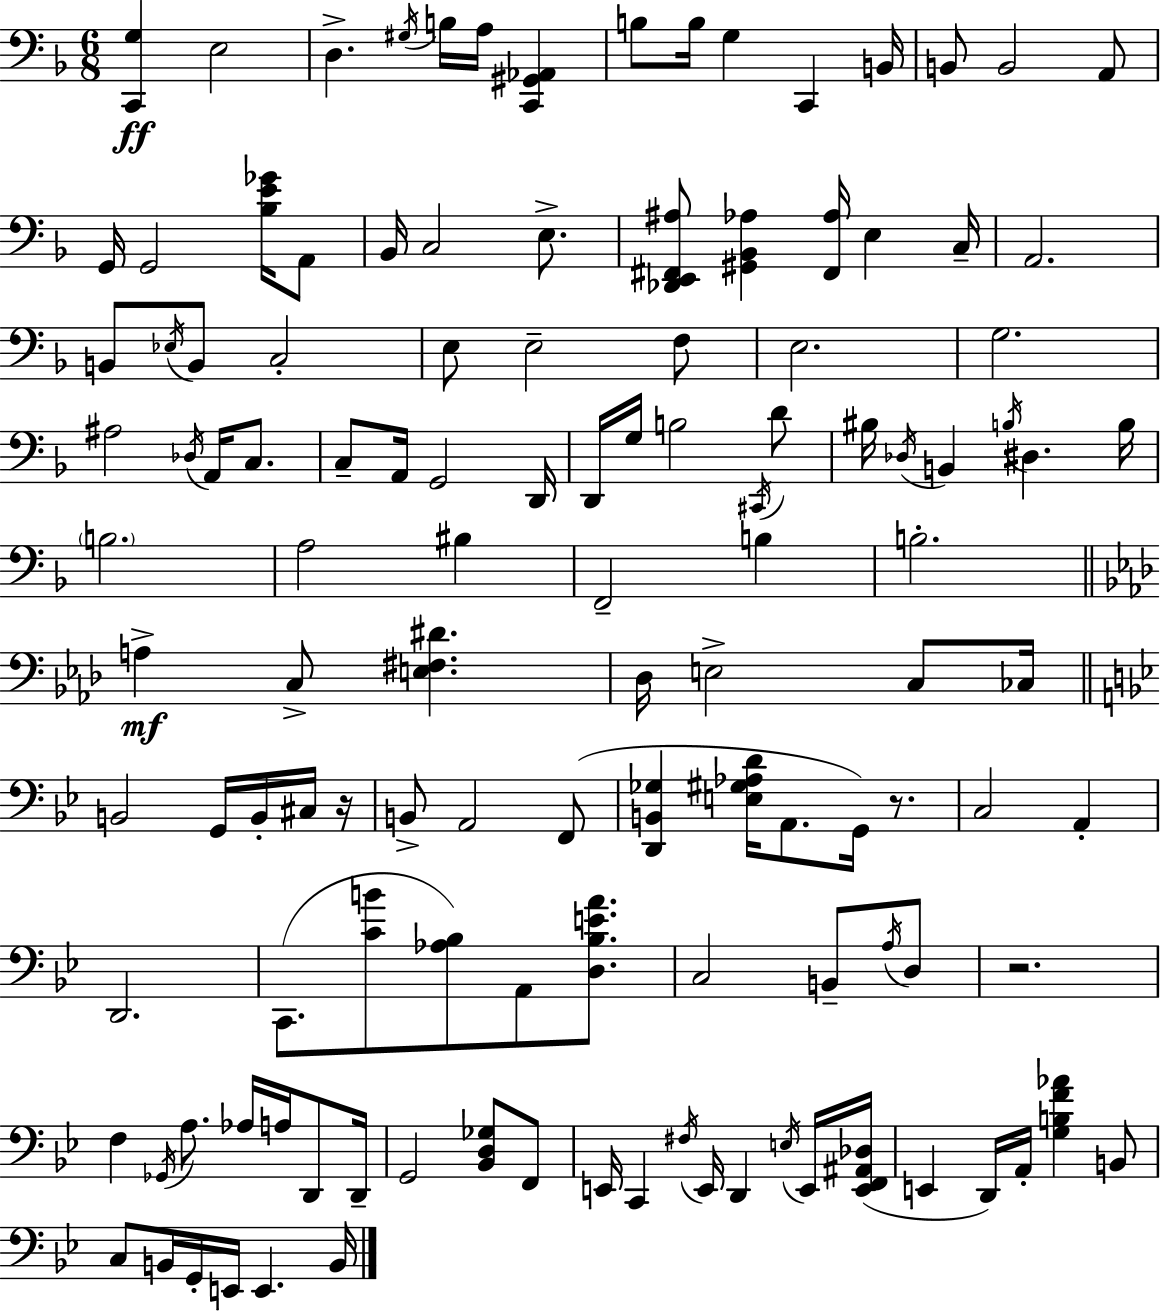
{
  \clef bass
  \numericTimeSignature
  \time 6/8
  \key f \major
  <c, g>4\ff e2 | d4.-> \acciaccatura { gis16 } b16 a16 <c, gis, aes,>4 | b8 b16 g4 c,4 b,16 | b,8 b,2 a,8 | \break g,16 g,2 <bes e' ges'>16 a,8 | bes,16 c2 e8.-> | <des, e, fis, ais>8 <gis, bes, aes>4 <fis, aes>16 e4 c16-- | a,2. | \break b,8 \acciaccatura { ees16 } b,8 c2-. | e8 e2-- f8 | e2. | g2. | \break ais2 \acciaccatura { des16 } a,16 c8. | c8-- a,16 g,2 d,16 | d,16 g16 b2 \acciaccatura { cis,16 } d'8 | bis16 \acciaccatura { des16 } b,4 \acciaccatura { b16 } dis4. b16 | \break \parenthesize b2. | a2 bis4 | f,2-- b4 | b2.-. | \break \bar "||" \break \key f \minor a4->\mf c8-> <e fis dis'>4. | des16 e2-> c8 ces16 | \bar "||" \break \key bes \major b,2 g,16 b,16-. cis16 r16 | b,8-> a,2 f,8( | <d, b, ges>4 <e gis aes d'>16 a,8. g,16) r8. | c2 a,4-. | \break d,2. | c,8.( <c' b'>8 <aes bes>8) a,8 <d bes e' a'>8. | c2 b,8-- \acciaccatura { a16 } d8 | r2. | \break f4 \acciaccatura { ges,16 } a8. aes16 a16 d,8 d,16-- | g,2 <bes, d ges>8 f,8 | e,16 c,4 \acciaccatura { fis16 } e,16 d,4 \acciaccatura { e16 } e,16 <e, f, ais, des>16( | e,4 d,16) a,16-. <g b f' aes'>4 b,8 | \break c8 b,16 g,16-. e,16 e,4. b,16 | \bar "|."
}